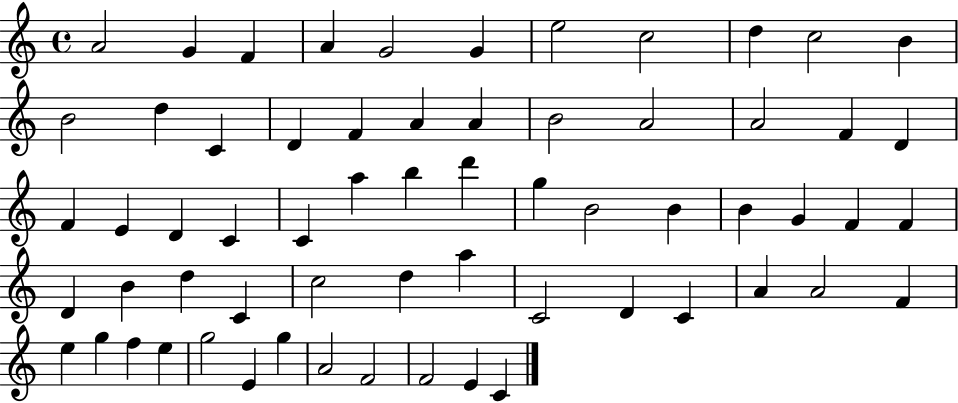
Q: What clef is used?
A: treble